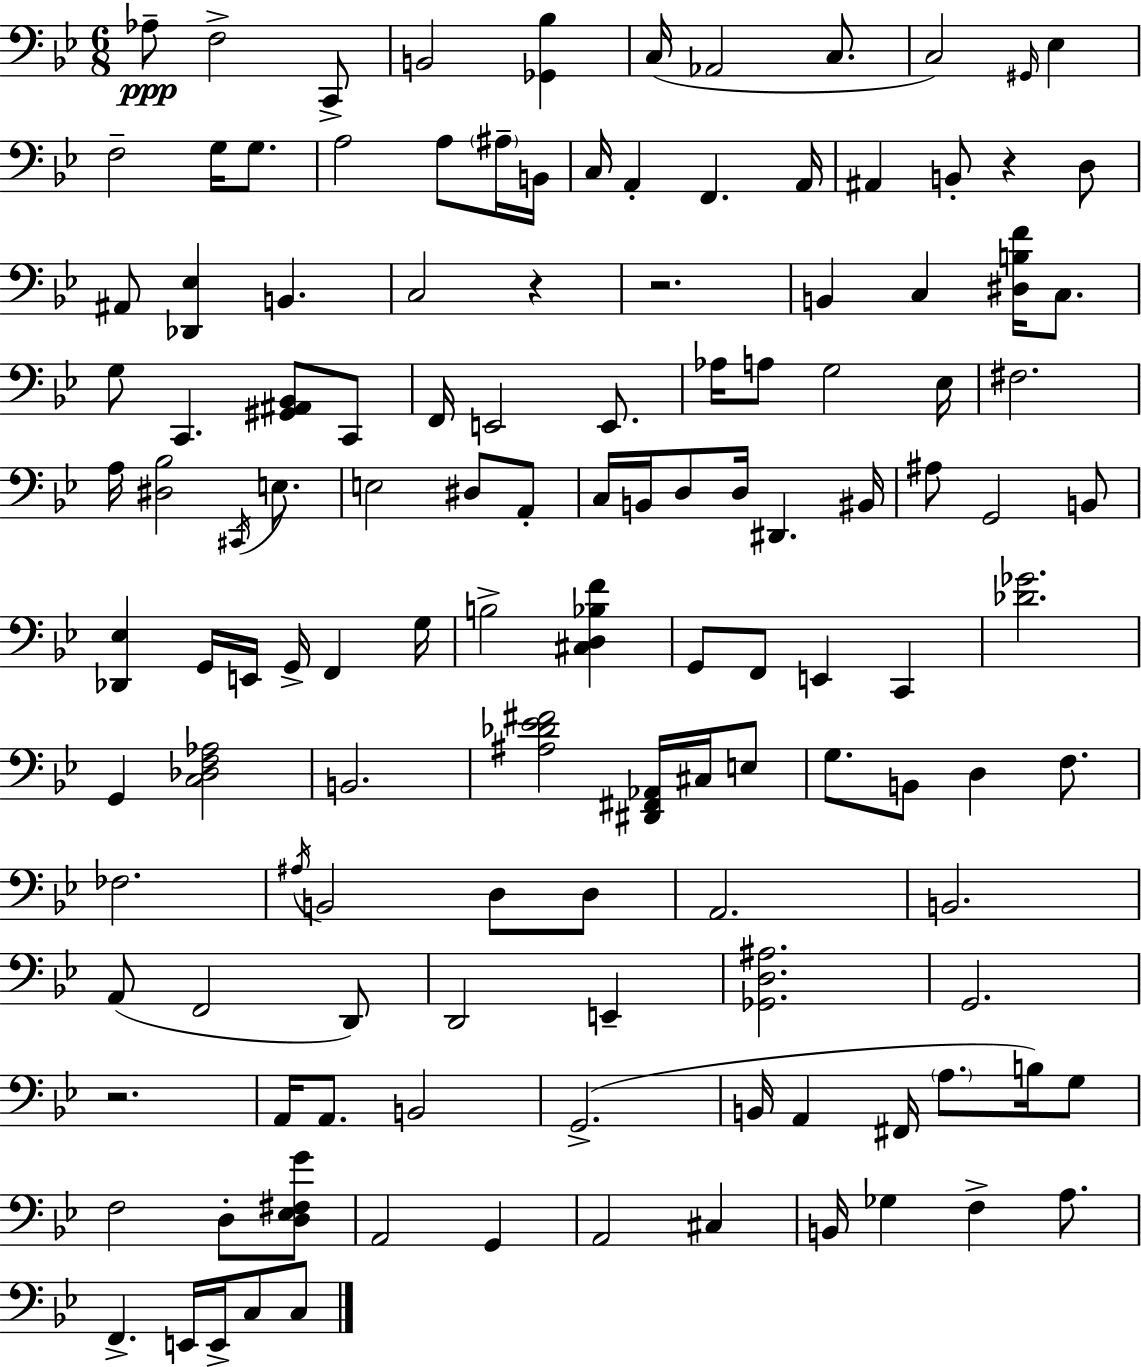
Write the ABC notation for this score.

X:1
T:
M:6/8
L:1/8
K:Bb clef=bass
!ppp!!tenuto!_A, !accent!F,4 !accent!C,, | =B,,4 [_G,,_B,]2 | (C,/2 _A,,4 C,3/2 | C,4) {^G,,/2} E,2 |
!tenuto!F,4 G,/2 G,3/2 | A,4 A, !tenuto!^A,/2 =B,,/2 | C,/2 .A,,2 F,,3 A,,/2 | ^A,,2 .=B,, z2 D, |
^A,, [_D,,E,]2 =B,,3 | C,4 z2 | z6 | =B,,2 C,2 [^D,=B,F]/2 C,3/2 |
G, C,,3 [^G,,^A,,B,,] C,, | F,,/2 =E,,4 =E,,3/2 | _A,/2 =A, G,4 E,/2 | ^F,6 |
A,/2 [^D,B,]4 {/^C,,/2} =E,3/2 | =E,4 ^D, .A,, | C,/2 =B,,/2 D, D,/2 ^D,,3 ^B,,/2 | ^A, G,,4 =B,, |
[_D,,E,]2 G,,/2 =E,,/2 !accent!G,,/2 F,,2 G,/2 | !accent!=B,4 [^C,D,_B,F]2 | G,, F,, =E,,2 C,,2 | [_D_G]6 |
G,,2 [C,_D,F,_A,]4 | =B,,6 | [^A,_DE^F]4 [^D,,^F,,_A,,]/2 ^C,/2 =E, | G,3/2 =B,, D,2 F,3/2 |
_F,6 | {/^A,/2} =B,,4 D, D, | A,,6 | =B,,6 |
(A,, F,,4 D,,) | D,,4 !tenuto!=E,,2 | [_G,,D,^A,]6 | G,,6 |
z6 | A,,/2 A,,3/2 =B,,4 | (!accent!G,,6 | =B,,/2 A,,2 ^F,,/2 A,3/2 =B,/2) G, |
F,4 .D, [D,E,^F,G] | A,,4 G,,2 | A,,4 ^C,2 | =B,,/2 _G,2 !accent!F,2 A,3/2 |
!accent!F,,3 =E,,/2 !accent!=E,,/2 C, C, |]